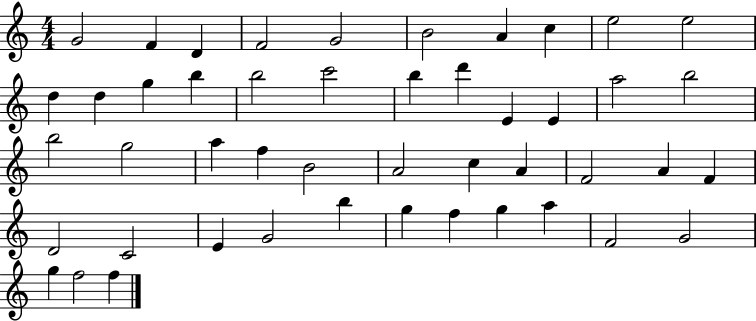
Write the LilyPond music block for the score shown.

{
  \clef treble
  \numericTimeSignature
  \time 4/4
  \key c \major
  g'2 f'4 d'4 | f'2 g'2 | b'2 a'4 c''4 | e''2 e''2 | \break d''4 d''4 g''4 b''4 | b''2 c'''2 | b''4 d'''4 e'4 e'4 | a''2 b''2 | \break b''2 g''2 | a''4 f''4 b'2 | a'2 c''4 a'4 | f'2 a'4 f'4 | \break d'2 c'2 | e'4 g'2 b''4 | g''4 f''4 g''4 a''4 | f'2 g'2 | \break g''4 f''2 f''4 | \bar "|."
}